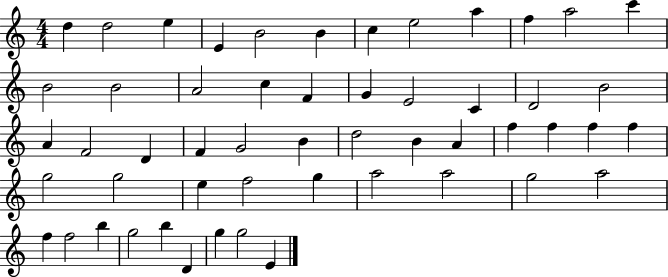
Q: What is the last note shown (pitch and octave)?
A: E4